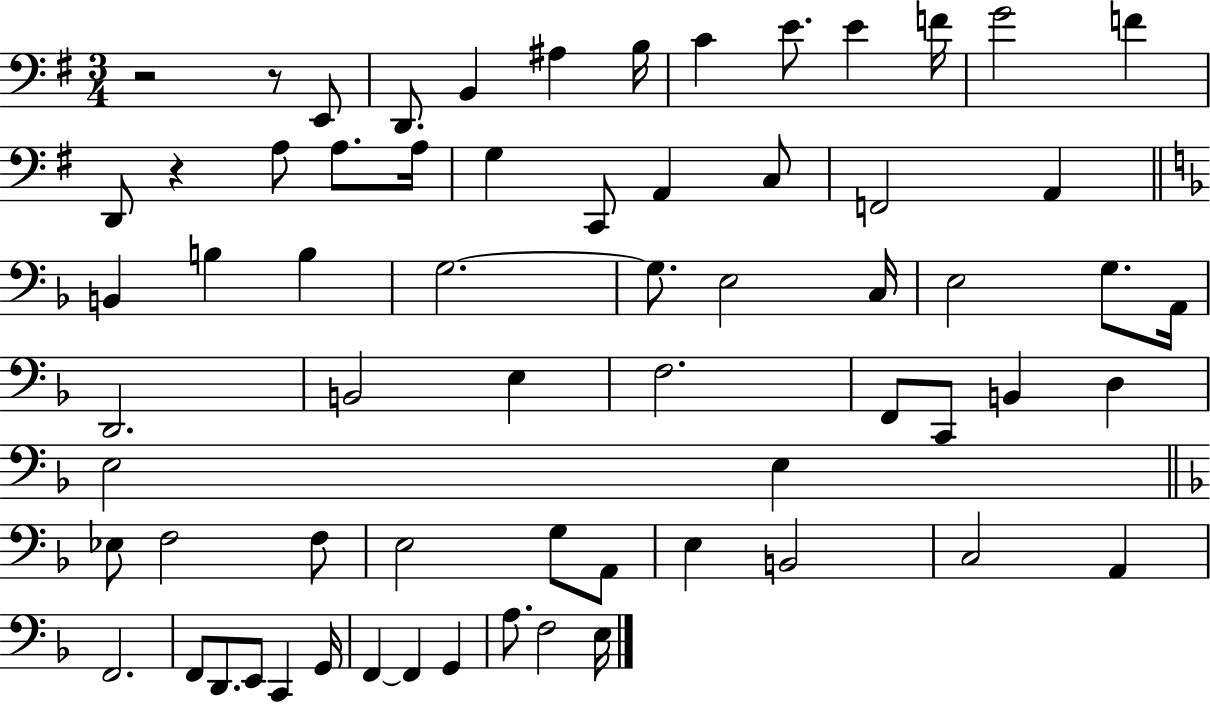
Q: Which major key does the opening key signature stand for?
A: G major